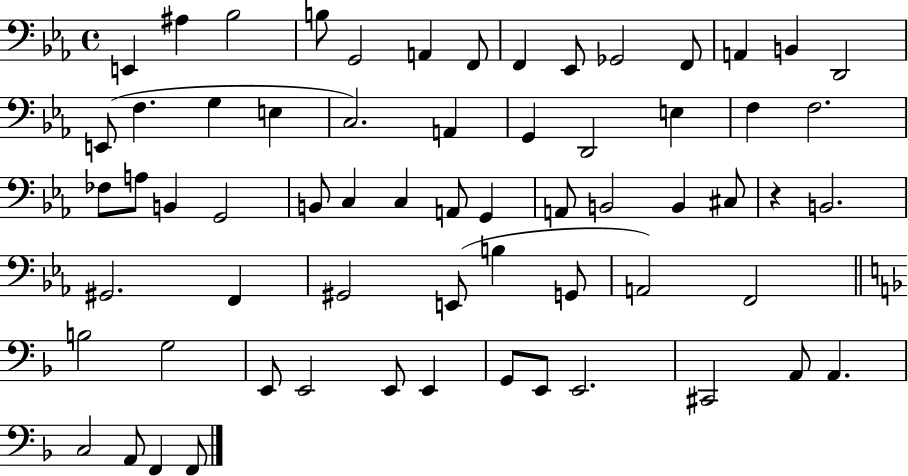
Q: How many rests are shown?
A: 1